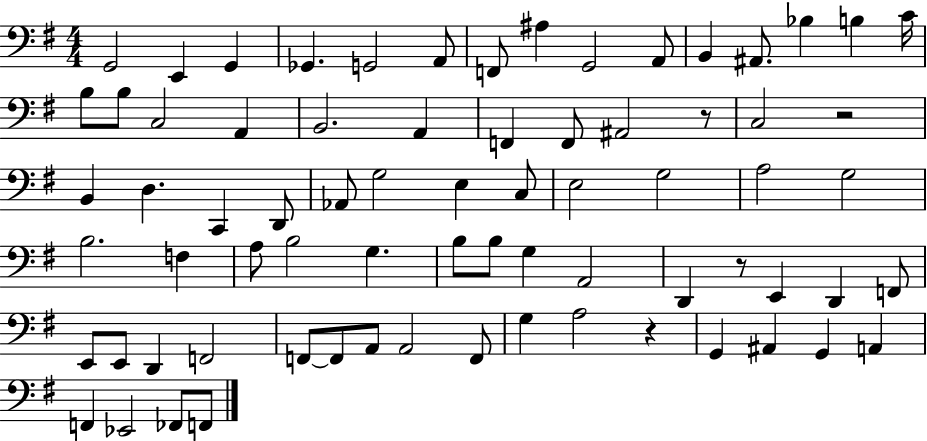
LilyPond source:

{
  \clef bass
  \numericTimeSignature
  \time 4/4
  \key g \major
  g,2 e,4 g,4 | ges,4. g,2 a,8 | f,8 ais4 g,2 a,8 | b,4 ais,8. bes4 b4 c'16 | \break b8 b8 c2 a,4 | b,2. a,4 | f,4 f,8 ais,2 r8 | c2 r2 | \break b,4 d4. c,4 d,8 | aes,8 g2 e4 c8 | e2 g2 | a2 g2 | \break b2. f4 | a8 b2 g4. | b8 b8 g4 a,2 | d,4 r8 e,4 d,4 f,8 | \break e,8 e,8 d,4 f,2 | f,8~ f,8 a,8 a,2 f,8 | g4 a2 r4 | g,4 ais,4 g,4 a,4 | \break f,4 ees,2 fes,8 f,8 | \bar "|."
}